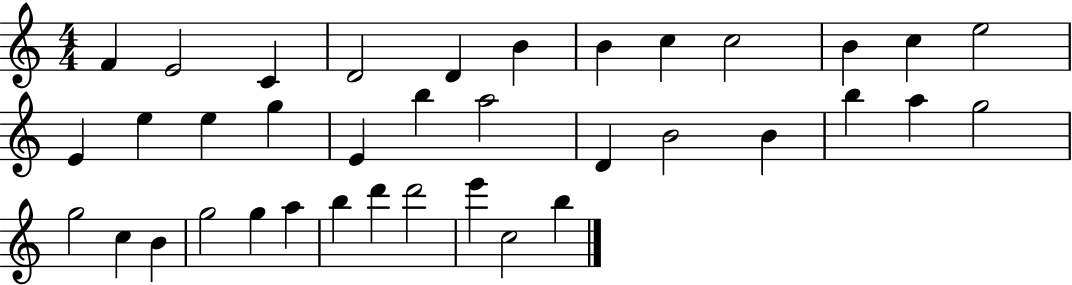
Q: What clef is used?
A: treble